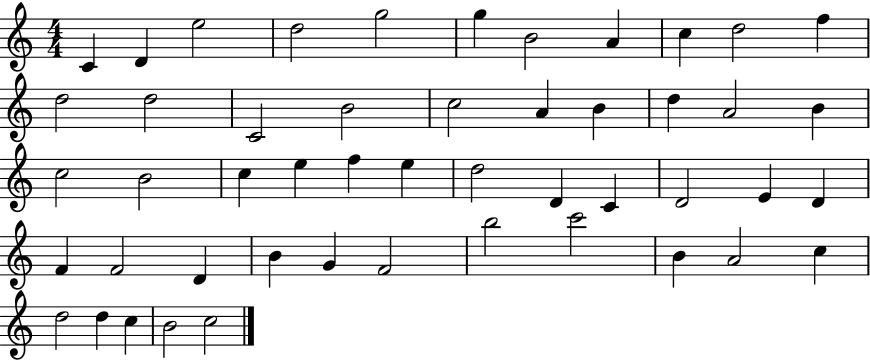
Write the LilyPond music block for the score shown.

{
  \clef treble
  \numericTimeSignature
  \time 4/4
  \key c \major
  c'4 d'4 e''2 | d''2 g''2 | g''4 b'2 a'4 | c''4 d''2 f''4 | \break d''2 d''2 | c'2 b'2 | c''2 a'4 b'4 | d''4 a'2 b'4 | \break c''2 b'2 | c''4 e''4 f''4 e''4 | d''2 d'4 c'4 | d'2 e'4 d'4 | \break f'4 f'2 d'4 | b'4 g'4 f'2 | b''2 c'''2 | b'4 a'2 c''4 | \break d''2 d''4 c''4 | b'2 c''2 | \bar "|."
}